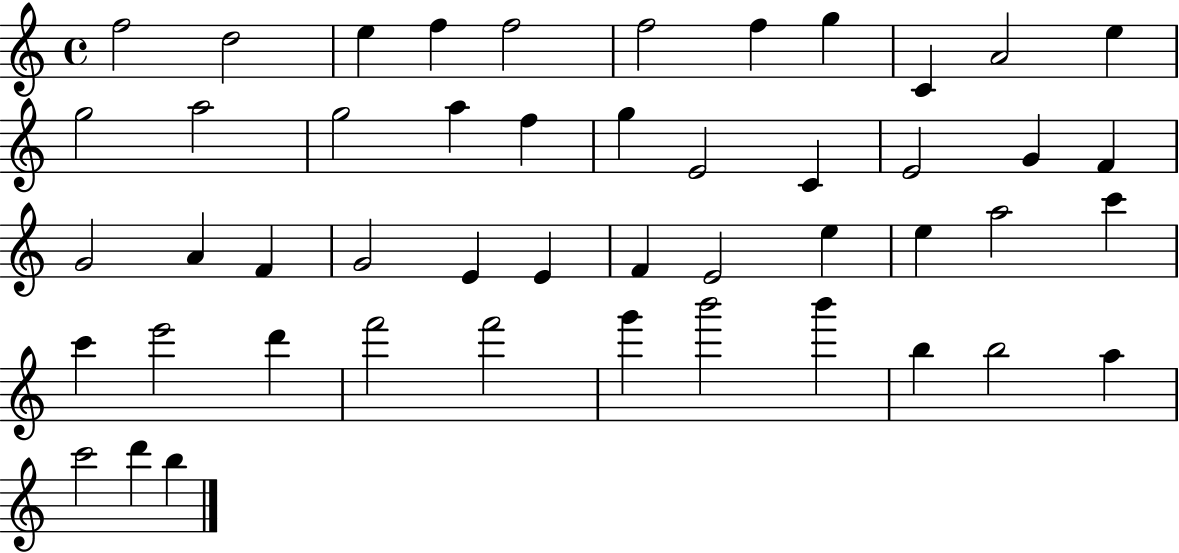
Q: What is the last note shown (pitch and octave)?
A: B5